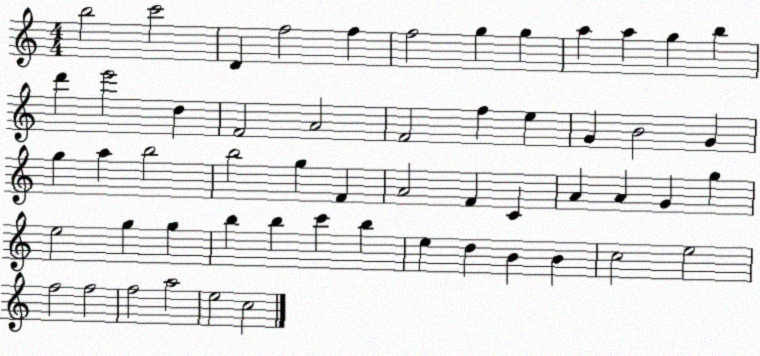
X:1
T:
M:4/4
L:1/8
K:C
b4 c'4 | D2 f4 f2 | f4 g2 g2 | a2 a2 g2 b2 |
d'2 e'4 d2 | F4 A4 | F4 f2 e2 | G2 B4 G2 |
g2 a2 b4 | b4 g2 F2 | A4 F2 C2 | A2 A2 G2 g2 |
e4 g2 g2 | b2 b2 c'2 b2 | e2 d2 B2 B2 | c4 e4 |
f4 f4 | f4 a4 | e4 c4 |]